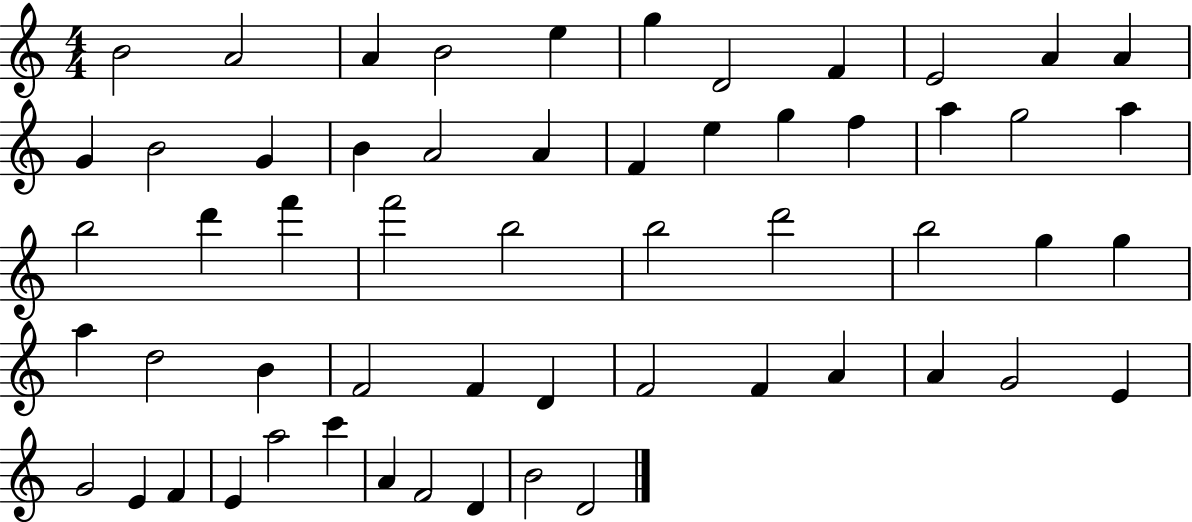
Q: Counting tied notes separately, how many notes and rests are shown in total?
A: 57